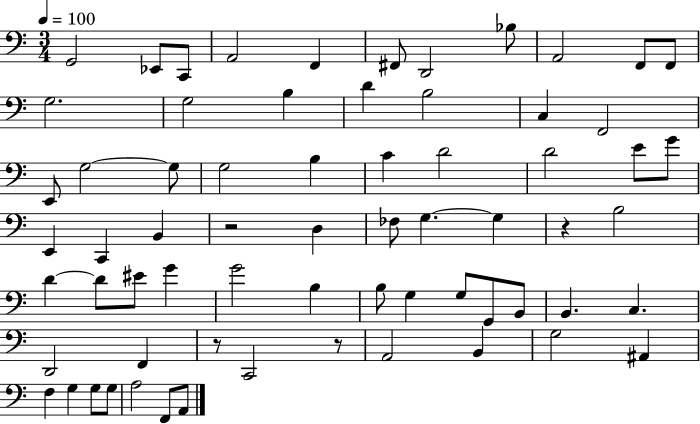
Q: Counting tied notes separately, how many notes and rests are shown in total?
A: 67